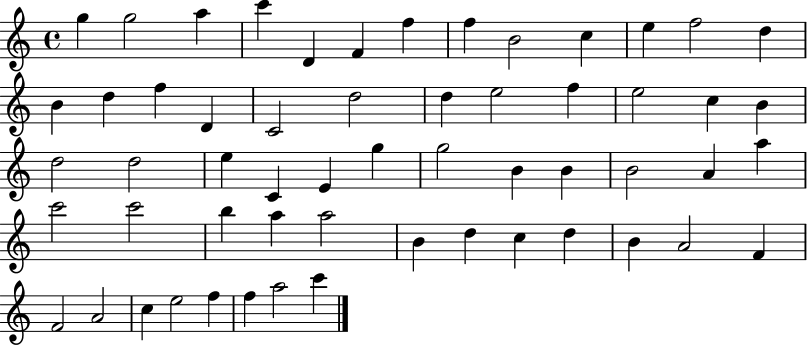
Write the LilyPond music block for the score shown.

{
  \clef treble
  \time 4/4
  \defaultTimeSignature
  \key c \major
  g''4 g''2 a''4 | c'''4 d'4 f'4 f''4 | f''4 b'2 c''4 | e''4 f''2 d''4 | \break b'4 d''4 f''4 d'4 | c'2 d''2 | d''4 e''2 f''4 | e''2 c''4 b'4 | \break d''2 d''2 | e''4 c'4 e'4 g''4 | g''2 b'4 b'4 | b'2 a'4 a''4 | \break c'''2 c'''2 | b''4 a''4 a''2 | b'4 d''4 c''4 d''4 | b'4 a'2 f'4 | \break f'2 a'2 | c''4 e''2 f''4 | f''4 a''2 c'''4 | \bar "|."
}